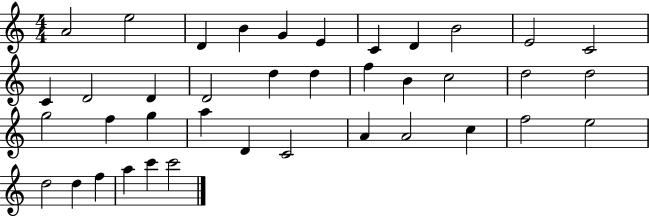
A4/h E5/h D4/q B4/q G4/q E4/q C4/q D4/q B4/h E4/h C4/h C4/q D4/h D4/q D4/h D5/q D5/q F5/q B4/q C5/h D5/h D5/h G5/h F5/q G5/q A5/q D4/q C4/h A4/q A4/h C5/q F5/h E5/h D5/h D5/q F5/q A5/q C6/q C6/h